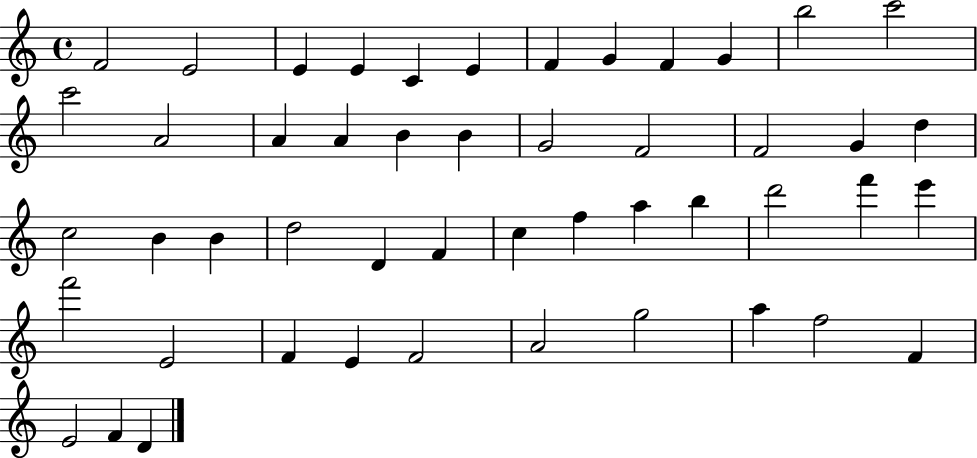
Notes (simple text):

F4/h E4/h E4/q E4/q C4/q E4/q F4/q G4/q F4/q G4/q B5/h C6/h C6/h A4/h A4/q A4/q B4/q B4/q G4/h F4/h F4/h G4/q D5/q C5/h B4/q B4/q D5/h D4/q F4/q C5/q F5/q A5/q B5/q D6/h F6/q E6/q F6/h E4/h F4/q E4/q F4/h A4/h G5/h A5/q F5/h F4/q E4/h F4/q D4/q